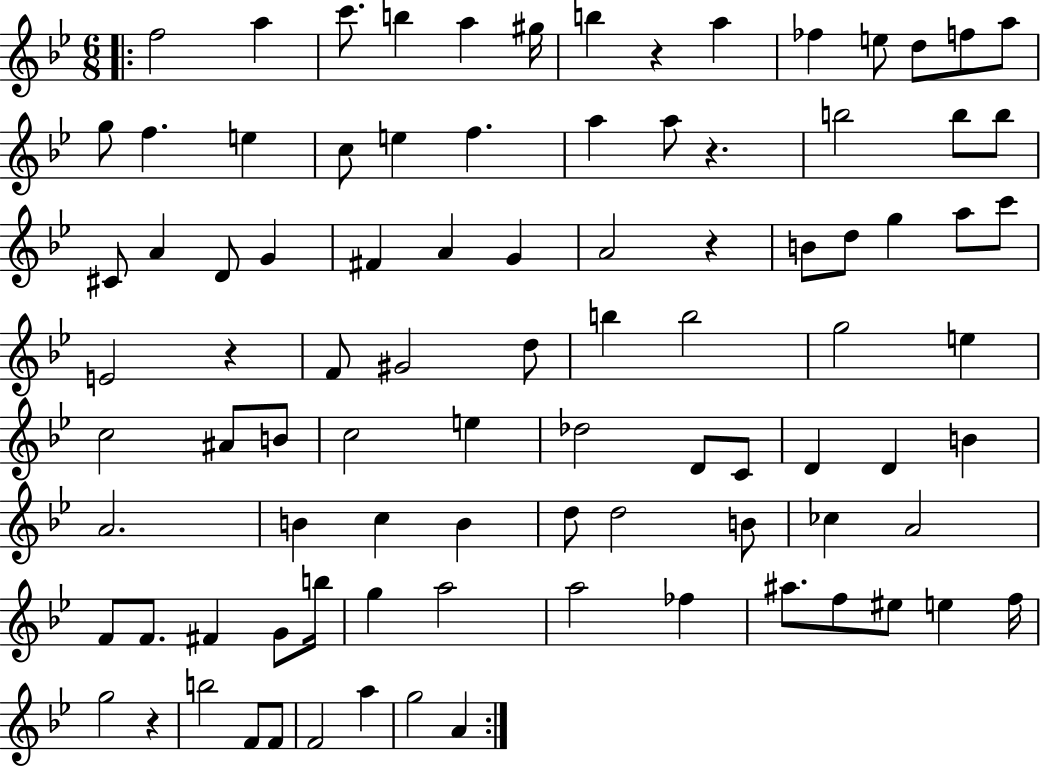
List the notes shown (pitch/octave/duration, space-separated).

F5/h A5/q C6/e. B5/q A5/q G#5/s B5/q R/q A5/q Fb5/q E5/e D5/e F5/e A5/e G5/e F5/q. E5/q C5/e E5/q F5/q. A5/q A5/e R/q. B5/h B5/e B5/e C#4/e A4/q D4/e G4/q F#4/q A4/q G4/q A4/h R/q B4/e D5/e G5/q A5/e C6/e E4/h R/q F4/e G#4/h D5/e B5/q B5/h G5/h E5/q C5/h A#4/e B4/e C5/h E5/q Db5/h D4/e C4/e D4/q D4/q B4/q A4/h. B4/q C5/q B4/q D5/e D5/h B4/e Cb5/q A4/h F4/e F4/e. F#4/q G4/e B5/s G5/q A5/h A5/h Fb5/q A#5/e. F5/e E#5/e E5/q F5/s G5/h R/q B5/h F4/e F4/e F4/h A5/q G5/h A4/q